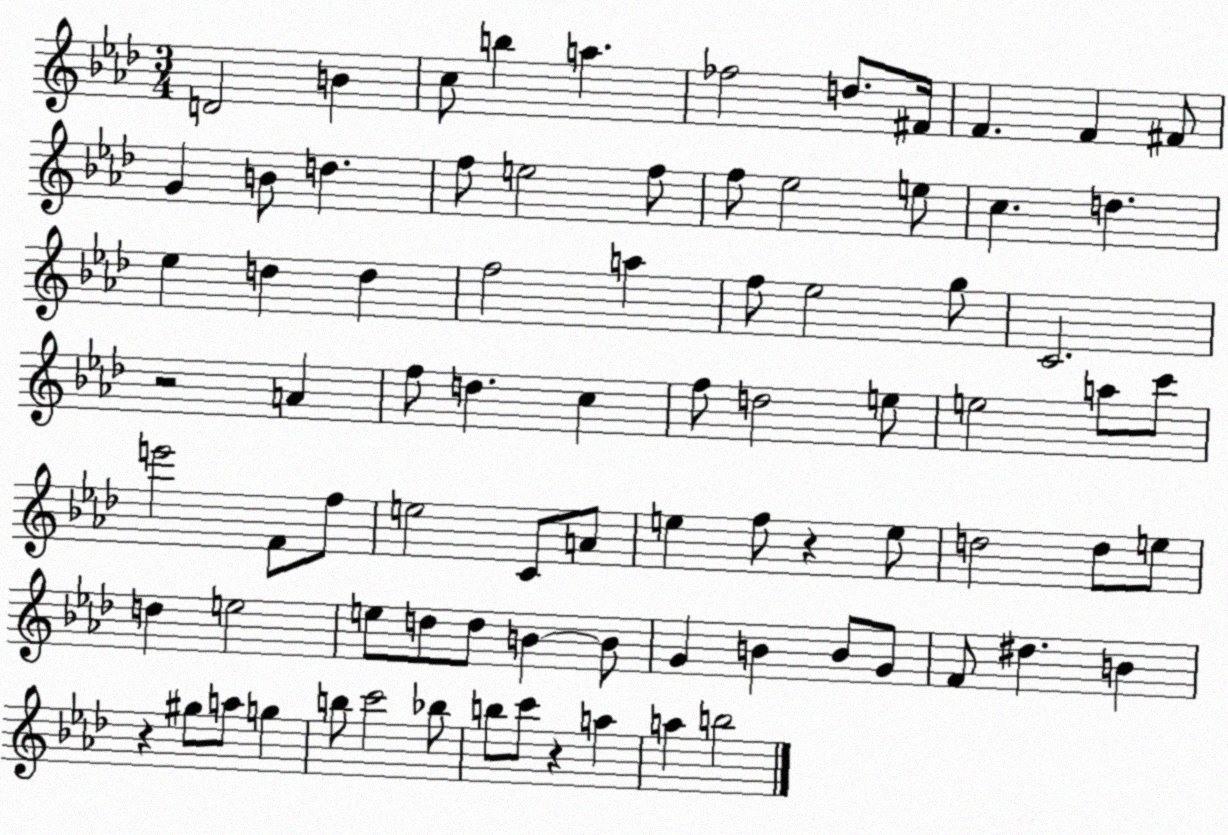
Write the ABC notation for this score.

X:1
T:
M:3/4
L:1/8
K:Ab
=D4 =B2 | c =b2 =a3 | _f4 =d3/2 ^F/2 | F3 F2 ^F |
G2 =B =d3 | f =e4 f | f e4 =e | c3 =d3 |
e2 =d2 =d2 | f4 =a2 | f e4 g | C6 |
z4 =A2 | f =d3 c2 | f =d4 =e | =e4 =a c' |
=e'4 F f | =e4 C =A | =e2 f z2 =e | =d4 =d =e |
=d2 =e4 | =e =d =d =B2- =B | G2 =B2 =B G | F ^d3 =B2 |
z2 ^g =a =g2 | =b c'4 _b | =b c' z2 =a2 | =a2 =b4 |]